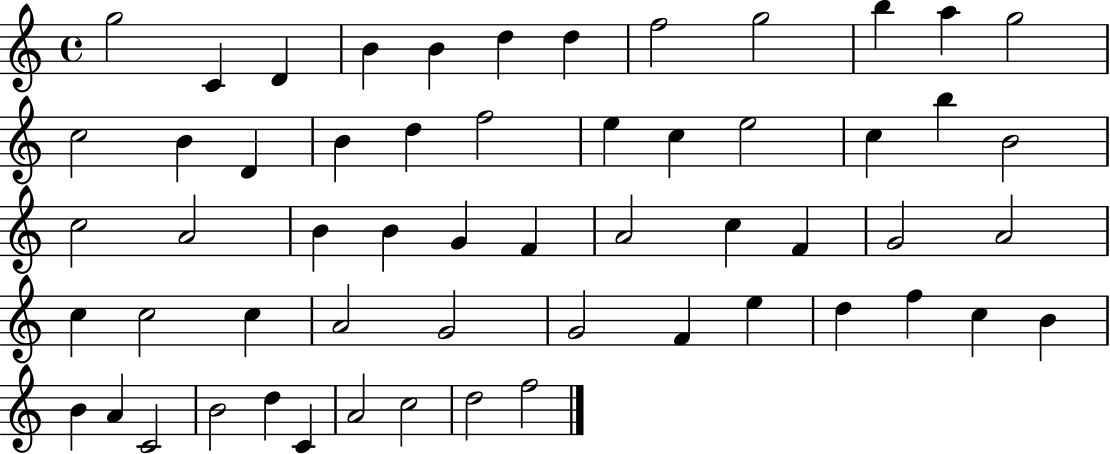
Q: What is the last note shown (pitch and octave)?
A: F5